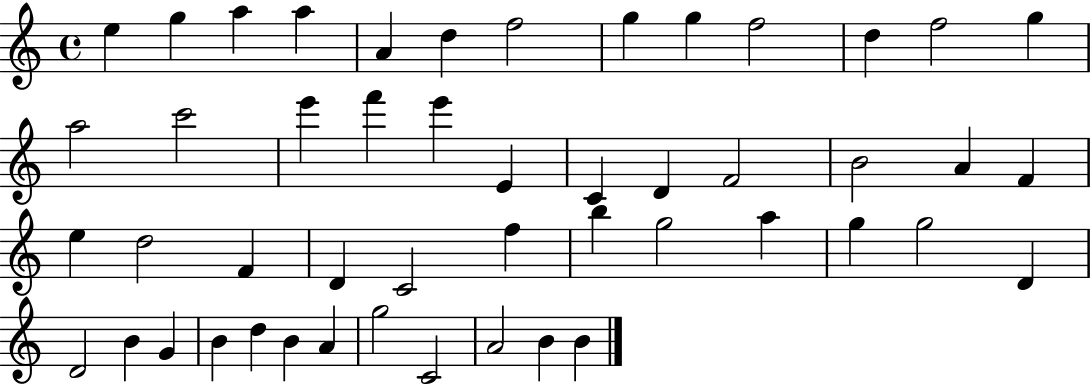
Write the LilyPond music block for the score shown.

{
  \clef treble
  \time 4/4
  \defaultTimeSignature
  \key c \major
  e''4 g''4 a''4 a''4 | a'4 d''4 f''2 | g''4 g''4 f''2 | d''4 f''2 g''4 | \break a''2 c'''2 | e'''4 f'''4 e'''4 e'4 | c'4 d'4 f'2 | b'2 a'4 f'4 | \break e''4 d''2 f'4 | d'4 c'2 f''4 | b''4 g''2 a''4 | g''4 g''2 d'4 | \break d'2 b'4 g'4 | b'4 d''4 b'4 a'4 | g''2 c'2 | a'2 b'4 b'4 | \break \bar "|."
}